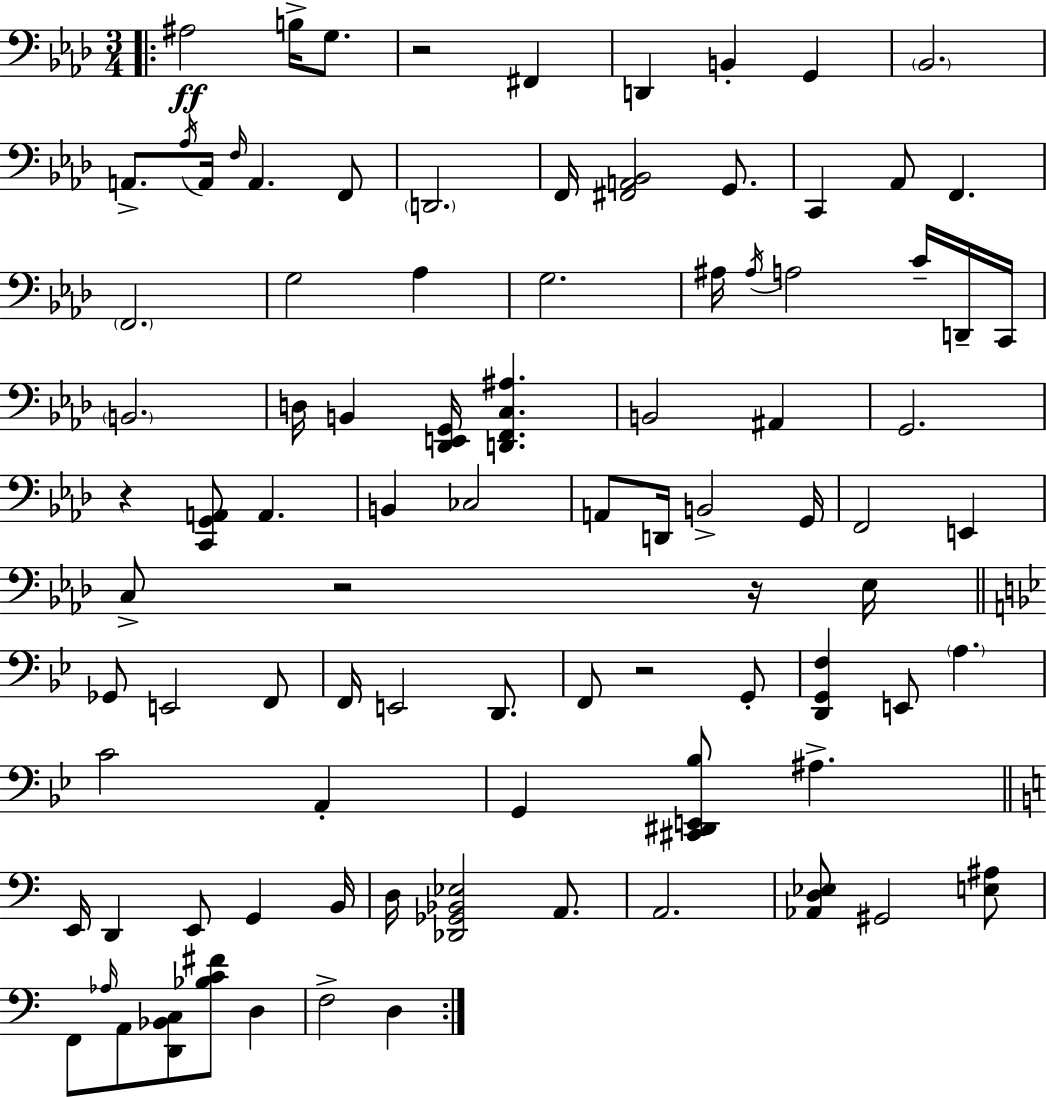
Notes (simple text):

A#3/h B3/s G3/e. R/h F#2/q D2/q B2/q G2/q Bb2/h. A2/e. {Ab3/s} A2/s {F3/s} A2/q. F2/e D2/h. F2/s [F#2,A2,Bb2]/h G2/e. C2/q Ab2/e F2/q. F2/h. G3/h Ab3/q G3/h. A#3/s {A#3/s} A3/h C4/s D2/s C2/s B2/h. D3/s B2/q [Db2,E2,G2]/s [D2,F2,C3,A#3]/q. B2/h A#2/q G2/h. R/q [C2,G2,A2]/e A2/q. B2/q Cb3/h A2/e D2/s B2/h G2/s F2/h E2/q C3/e R/h R/s Eb3/s Gb2/e E2/h F2/e F2/s E2/h D2/e. F2/e R/h G2/e [D2,G2,F3]/q E2/e A3/q. C4/h A2/q G2/q [C#2,D#2,E2,Bb3]/e A#3/q. E2/s D2/q E2/e G2/q B2/s D3/s [Db2,Gb2,Bb2,Eb3]/h A2/e. A2/h. [Ab2,D3,Eb3]/e G#2/h [E3,A#3]/e F2/e {Ab3/s} A2/e [D2,Bb2,C3]/e [Bb3,C4,F#4]/e D3/q F3/h D3/q